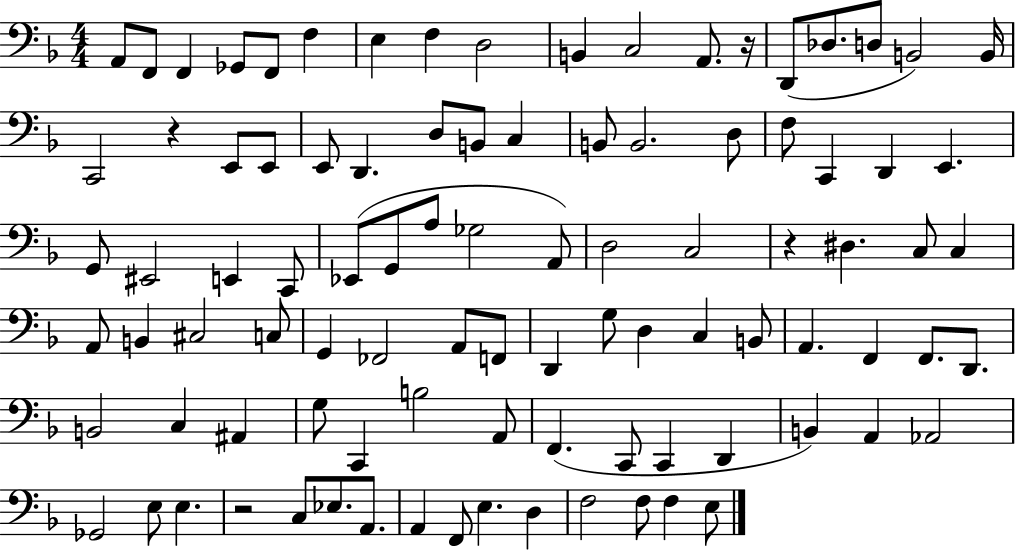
{
  \clef bass
  \numericTimeSignature
  \time 4/4
  \key f \major
  a,8 f,8 f,4 ges,8 f,8 f4 | e4 f4 d2 | b,4 c2 a,8. r16 | d,8( des8. d8 b,2) b,16 | \break c,2 r4 e,8 e,8 | e,8 d,4. d8 b,8 c4 | b,8 b,2. d8 | f8 c,4 d,4 e,4. | \break g,8 eis,2 e,4 c,8 | ees,8( g,8 a8 ges2 a,8) | d2 c2 | r4 dis4. c8 c4 | \break a,8 b,4 cis2 c8 | g,4 fes,2 a,8 f,8 | d,4 g8 d4 c4 b,8 | a,4. f,4 f,8. d,8. | \break b,2 c4 ais,4 | g8 c,4 b2 a,8 | f,4.( c,8 c,4 d,4 | b,4) a,4 aes,2 | \break ges,2 e8 e4. | r2 c8 ees8. a,8. | a,4 f,8 e4. d4 | f2 f8 f4 e8 | \break \bar "|."
}